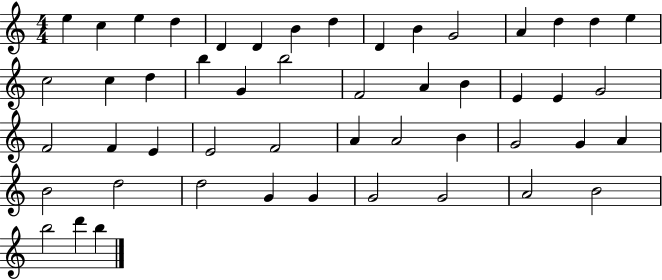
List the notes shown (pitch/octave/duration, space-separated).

E5/q C5/q E5/q D5/q D4/q D4/q B4/q D5/q D4/q B4/q G4/h A4/q D5/q D5/q E5/q C5/h C5/q D5/q B5/q G4/q B5/h F4/h A4/q B4/q E4/q E4/q G4/h F4/h F4/q E4/q E4/h F4/h A4/q A4/h B4/q G4/h G4/q A4/q B4/h D5/h D5/h G4/q G4/q G4/h G4/h A4/h B4/h B5/h D6/q B5/q